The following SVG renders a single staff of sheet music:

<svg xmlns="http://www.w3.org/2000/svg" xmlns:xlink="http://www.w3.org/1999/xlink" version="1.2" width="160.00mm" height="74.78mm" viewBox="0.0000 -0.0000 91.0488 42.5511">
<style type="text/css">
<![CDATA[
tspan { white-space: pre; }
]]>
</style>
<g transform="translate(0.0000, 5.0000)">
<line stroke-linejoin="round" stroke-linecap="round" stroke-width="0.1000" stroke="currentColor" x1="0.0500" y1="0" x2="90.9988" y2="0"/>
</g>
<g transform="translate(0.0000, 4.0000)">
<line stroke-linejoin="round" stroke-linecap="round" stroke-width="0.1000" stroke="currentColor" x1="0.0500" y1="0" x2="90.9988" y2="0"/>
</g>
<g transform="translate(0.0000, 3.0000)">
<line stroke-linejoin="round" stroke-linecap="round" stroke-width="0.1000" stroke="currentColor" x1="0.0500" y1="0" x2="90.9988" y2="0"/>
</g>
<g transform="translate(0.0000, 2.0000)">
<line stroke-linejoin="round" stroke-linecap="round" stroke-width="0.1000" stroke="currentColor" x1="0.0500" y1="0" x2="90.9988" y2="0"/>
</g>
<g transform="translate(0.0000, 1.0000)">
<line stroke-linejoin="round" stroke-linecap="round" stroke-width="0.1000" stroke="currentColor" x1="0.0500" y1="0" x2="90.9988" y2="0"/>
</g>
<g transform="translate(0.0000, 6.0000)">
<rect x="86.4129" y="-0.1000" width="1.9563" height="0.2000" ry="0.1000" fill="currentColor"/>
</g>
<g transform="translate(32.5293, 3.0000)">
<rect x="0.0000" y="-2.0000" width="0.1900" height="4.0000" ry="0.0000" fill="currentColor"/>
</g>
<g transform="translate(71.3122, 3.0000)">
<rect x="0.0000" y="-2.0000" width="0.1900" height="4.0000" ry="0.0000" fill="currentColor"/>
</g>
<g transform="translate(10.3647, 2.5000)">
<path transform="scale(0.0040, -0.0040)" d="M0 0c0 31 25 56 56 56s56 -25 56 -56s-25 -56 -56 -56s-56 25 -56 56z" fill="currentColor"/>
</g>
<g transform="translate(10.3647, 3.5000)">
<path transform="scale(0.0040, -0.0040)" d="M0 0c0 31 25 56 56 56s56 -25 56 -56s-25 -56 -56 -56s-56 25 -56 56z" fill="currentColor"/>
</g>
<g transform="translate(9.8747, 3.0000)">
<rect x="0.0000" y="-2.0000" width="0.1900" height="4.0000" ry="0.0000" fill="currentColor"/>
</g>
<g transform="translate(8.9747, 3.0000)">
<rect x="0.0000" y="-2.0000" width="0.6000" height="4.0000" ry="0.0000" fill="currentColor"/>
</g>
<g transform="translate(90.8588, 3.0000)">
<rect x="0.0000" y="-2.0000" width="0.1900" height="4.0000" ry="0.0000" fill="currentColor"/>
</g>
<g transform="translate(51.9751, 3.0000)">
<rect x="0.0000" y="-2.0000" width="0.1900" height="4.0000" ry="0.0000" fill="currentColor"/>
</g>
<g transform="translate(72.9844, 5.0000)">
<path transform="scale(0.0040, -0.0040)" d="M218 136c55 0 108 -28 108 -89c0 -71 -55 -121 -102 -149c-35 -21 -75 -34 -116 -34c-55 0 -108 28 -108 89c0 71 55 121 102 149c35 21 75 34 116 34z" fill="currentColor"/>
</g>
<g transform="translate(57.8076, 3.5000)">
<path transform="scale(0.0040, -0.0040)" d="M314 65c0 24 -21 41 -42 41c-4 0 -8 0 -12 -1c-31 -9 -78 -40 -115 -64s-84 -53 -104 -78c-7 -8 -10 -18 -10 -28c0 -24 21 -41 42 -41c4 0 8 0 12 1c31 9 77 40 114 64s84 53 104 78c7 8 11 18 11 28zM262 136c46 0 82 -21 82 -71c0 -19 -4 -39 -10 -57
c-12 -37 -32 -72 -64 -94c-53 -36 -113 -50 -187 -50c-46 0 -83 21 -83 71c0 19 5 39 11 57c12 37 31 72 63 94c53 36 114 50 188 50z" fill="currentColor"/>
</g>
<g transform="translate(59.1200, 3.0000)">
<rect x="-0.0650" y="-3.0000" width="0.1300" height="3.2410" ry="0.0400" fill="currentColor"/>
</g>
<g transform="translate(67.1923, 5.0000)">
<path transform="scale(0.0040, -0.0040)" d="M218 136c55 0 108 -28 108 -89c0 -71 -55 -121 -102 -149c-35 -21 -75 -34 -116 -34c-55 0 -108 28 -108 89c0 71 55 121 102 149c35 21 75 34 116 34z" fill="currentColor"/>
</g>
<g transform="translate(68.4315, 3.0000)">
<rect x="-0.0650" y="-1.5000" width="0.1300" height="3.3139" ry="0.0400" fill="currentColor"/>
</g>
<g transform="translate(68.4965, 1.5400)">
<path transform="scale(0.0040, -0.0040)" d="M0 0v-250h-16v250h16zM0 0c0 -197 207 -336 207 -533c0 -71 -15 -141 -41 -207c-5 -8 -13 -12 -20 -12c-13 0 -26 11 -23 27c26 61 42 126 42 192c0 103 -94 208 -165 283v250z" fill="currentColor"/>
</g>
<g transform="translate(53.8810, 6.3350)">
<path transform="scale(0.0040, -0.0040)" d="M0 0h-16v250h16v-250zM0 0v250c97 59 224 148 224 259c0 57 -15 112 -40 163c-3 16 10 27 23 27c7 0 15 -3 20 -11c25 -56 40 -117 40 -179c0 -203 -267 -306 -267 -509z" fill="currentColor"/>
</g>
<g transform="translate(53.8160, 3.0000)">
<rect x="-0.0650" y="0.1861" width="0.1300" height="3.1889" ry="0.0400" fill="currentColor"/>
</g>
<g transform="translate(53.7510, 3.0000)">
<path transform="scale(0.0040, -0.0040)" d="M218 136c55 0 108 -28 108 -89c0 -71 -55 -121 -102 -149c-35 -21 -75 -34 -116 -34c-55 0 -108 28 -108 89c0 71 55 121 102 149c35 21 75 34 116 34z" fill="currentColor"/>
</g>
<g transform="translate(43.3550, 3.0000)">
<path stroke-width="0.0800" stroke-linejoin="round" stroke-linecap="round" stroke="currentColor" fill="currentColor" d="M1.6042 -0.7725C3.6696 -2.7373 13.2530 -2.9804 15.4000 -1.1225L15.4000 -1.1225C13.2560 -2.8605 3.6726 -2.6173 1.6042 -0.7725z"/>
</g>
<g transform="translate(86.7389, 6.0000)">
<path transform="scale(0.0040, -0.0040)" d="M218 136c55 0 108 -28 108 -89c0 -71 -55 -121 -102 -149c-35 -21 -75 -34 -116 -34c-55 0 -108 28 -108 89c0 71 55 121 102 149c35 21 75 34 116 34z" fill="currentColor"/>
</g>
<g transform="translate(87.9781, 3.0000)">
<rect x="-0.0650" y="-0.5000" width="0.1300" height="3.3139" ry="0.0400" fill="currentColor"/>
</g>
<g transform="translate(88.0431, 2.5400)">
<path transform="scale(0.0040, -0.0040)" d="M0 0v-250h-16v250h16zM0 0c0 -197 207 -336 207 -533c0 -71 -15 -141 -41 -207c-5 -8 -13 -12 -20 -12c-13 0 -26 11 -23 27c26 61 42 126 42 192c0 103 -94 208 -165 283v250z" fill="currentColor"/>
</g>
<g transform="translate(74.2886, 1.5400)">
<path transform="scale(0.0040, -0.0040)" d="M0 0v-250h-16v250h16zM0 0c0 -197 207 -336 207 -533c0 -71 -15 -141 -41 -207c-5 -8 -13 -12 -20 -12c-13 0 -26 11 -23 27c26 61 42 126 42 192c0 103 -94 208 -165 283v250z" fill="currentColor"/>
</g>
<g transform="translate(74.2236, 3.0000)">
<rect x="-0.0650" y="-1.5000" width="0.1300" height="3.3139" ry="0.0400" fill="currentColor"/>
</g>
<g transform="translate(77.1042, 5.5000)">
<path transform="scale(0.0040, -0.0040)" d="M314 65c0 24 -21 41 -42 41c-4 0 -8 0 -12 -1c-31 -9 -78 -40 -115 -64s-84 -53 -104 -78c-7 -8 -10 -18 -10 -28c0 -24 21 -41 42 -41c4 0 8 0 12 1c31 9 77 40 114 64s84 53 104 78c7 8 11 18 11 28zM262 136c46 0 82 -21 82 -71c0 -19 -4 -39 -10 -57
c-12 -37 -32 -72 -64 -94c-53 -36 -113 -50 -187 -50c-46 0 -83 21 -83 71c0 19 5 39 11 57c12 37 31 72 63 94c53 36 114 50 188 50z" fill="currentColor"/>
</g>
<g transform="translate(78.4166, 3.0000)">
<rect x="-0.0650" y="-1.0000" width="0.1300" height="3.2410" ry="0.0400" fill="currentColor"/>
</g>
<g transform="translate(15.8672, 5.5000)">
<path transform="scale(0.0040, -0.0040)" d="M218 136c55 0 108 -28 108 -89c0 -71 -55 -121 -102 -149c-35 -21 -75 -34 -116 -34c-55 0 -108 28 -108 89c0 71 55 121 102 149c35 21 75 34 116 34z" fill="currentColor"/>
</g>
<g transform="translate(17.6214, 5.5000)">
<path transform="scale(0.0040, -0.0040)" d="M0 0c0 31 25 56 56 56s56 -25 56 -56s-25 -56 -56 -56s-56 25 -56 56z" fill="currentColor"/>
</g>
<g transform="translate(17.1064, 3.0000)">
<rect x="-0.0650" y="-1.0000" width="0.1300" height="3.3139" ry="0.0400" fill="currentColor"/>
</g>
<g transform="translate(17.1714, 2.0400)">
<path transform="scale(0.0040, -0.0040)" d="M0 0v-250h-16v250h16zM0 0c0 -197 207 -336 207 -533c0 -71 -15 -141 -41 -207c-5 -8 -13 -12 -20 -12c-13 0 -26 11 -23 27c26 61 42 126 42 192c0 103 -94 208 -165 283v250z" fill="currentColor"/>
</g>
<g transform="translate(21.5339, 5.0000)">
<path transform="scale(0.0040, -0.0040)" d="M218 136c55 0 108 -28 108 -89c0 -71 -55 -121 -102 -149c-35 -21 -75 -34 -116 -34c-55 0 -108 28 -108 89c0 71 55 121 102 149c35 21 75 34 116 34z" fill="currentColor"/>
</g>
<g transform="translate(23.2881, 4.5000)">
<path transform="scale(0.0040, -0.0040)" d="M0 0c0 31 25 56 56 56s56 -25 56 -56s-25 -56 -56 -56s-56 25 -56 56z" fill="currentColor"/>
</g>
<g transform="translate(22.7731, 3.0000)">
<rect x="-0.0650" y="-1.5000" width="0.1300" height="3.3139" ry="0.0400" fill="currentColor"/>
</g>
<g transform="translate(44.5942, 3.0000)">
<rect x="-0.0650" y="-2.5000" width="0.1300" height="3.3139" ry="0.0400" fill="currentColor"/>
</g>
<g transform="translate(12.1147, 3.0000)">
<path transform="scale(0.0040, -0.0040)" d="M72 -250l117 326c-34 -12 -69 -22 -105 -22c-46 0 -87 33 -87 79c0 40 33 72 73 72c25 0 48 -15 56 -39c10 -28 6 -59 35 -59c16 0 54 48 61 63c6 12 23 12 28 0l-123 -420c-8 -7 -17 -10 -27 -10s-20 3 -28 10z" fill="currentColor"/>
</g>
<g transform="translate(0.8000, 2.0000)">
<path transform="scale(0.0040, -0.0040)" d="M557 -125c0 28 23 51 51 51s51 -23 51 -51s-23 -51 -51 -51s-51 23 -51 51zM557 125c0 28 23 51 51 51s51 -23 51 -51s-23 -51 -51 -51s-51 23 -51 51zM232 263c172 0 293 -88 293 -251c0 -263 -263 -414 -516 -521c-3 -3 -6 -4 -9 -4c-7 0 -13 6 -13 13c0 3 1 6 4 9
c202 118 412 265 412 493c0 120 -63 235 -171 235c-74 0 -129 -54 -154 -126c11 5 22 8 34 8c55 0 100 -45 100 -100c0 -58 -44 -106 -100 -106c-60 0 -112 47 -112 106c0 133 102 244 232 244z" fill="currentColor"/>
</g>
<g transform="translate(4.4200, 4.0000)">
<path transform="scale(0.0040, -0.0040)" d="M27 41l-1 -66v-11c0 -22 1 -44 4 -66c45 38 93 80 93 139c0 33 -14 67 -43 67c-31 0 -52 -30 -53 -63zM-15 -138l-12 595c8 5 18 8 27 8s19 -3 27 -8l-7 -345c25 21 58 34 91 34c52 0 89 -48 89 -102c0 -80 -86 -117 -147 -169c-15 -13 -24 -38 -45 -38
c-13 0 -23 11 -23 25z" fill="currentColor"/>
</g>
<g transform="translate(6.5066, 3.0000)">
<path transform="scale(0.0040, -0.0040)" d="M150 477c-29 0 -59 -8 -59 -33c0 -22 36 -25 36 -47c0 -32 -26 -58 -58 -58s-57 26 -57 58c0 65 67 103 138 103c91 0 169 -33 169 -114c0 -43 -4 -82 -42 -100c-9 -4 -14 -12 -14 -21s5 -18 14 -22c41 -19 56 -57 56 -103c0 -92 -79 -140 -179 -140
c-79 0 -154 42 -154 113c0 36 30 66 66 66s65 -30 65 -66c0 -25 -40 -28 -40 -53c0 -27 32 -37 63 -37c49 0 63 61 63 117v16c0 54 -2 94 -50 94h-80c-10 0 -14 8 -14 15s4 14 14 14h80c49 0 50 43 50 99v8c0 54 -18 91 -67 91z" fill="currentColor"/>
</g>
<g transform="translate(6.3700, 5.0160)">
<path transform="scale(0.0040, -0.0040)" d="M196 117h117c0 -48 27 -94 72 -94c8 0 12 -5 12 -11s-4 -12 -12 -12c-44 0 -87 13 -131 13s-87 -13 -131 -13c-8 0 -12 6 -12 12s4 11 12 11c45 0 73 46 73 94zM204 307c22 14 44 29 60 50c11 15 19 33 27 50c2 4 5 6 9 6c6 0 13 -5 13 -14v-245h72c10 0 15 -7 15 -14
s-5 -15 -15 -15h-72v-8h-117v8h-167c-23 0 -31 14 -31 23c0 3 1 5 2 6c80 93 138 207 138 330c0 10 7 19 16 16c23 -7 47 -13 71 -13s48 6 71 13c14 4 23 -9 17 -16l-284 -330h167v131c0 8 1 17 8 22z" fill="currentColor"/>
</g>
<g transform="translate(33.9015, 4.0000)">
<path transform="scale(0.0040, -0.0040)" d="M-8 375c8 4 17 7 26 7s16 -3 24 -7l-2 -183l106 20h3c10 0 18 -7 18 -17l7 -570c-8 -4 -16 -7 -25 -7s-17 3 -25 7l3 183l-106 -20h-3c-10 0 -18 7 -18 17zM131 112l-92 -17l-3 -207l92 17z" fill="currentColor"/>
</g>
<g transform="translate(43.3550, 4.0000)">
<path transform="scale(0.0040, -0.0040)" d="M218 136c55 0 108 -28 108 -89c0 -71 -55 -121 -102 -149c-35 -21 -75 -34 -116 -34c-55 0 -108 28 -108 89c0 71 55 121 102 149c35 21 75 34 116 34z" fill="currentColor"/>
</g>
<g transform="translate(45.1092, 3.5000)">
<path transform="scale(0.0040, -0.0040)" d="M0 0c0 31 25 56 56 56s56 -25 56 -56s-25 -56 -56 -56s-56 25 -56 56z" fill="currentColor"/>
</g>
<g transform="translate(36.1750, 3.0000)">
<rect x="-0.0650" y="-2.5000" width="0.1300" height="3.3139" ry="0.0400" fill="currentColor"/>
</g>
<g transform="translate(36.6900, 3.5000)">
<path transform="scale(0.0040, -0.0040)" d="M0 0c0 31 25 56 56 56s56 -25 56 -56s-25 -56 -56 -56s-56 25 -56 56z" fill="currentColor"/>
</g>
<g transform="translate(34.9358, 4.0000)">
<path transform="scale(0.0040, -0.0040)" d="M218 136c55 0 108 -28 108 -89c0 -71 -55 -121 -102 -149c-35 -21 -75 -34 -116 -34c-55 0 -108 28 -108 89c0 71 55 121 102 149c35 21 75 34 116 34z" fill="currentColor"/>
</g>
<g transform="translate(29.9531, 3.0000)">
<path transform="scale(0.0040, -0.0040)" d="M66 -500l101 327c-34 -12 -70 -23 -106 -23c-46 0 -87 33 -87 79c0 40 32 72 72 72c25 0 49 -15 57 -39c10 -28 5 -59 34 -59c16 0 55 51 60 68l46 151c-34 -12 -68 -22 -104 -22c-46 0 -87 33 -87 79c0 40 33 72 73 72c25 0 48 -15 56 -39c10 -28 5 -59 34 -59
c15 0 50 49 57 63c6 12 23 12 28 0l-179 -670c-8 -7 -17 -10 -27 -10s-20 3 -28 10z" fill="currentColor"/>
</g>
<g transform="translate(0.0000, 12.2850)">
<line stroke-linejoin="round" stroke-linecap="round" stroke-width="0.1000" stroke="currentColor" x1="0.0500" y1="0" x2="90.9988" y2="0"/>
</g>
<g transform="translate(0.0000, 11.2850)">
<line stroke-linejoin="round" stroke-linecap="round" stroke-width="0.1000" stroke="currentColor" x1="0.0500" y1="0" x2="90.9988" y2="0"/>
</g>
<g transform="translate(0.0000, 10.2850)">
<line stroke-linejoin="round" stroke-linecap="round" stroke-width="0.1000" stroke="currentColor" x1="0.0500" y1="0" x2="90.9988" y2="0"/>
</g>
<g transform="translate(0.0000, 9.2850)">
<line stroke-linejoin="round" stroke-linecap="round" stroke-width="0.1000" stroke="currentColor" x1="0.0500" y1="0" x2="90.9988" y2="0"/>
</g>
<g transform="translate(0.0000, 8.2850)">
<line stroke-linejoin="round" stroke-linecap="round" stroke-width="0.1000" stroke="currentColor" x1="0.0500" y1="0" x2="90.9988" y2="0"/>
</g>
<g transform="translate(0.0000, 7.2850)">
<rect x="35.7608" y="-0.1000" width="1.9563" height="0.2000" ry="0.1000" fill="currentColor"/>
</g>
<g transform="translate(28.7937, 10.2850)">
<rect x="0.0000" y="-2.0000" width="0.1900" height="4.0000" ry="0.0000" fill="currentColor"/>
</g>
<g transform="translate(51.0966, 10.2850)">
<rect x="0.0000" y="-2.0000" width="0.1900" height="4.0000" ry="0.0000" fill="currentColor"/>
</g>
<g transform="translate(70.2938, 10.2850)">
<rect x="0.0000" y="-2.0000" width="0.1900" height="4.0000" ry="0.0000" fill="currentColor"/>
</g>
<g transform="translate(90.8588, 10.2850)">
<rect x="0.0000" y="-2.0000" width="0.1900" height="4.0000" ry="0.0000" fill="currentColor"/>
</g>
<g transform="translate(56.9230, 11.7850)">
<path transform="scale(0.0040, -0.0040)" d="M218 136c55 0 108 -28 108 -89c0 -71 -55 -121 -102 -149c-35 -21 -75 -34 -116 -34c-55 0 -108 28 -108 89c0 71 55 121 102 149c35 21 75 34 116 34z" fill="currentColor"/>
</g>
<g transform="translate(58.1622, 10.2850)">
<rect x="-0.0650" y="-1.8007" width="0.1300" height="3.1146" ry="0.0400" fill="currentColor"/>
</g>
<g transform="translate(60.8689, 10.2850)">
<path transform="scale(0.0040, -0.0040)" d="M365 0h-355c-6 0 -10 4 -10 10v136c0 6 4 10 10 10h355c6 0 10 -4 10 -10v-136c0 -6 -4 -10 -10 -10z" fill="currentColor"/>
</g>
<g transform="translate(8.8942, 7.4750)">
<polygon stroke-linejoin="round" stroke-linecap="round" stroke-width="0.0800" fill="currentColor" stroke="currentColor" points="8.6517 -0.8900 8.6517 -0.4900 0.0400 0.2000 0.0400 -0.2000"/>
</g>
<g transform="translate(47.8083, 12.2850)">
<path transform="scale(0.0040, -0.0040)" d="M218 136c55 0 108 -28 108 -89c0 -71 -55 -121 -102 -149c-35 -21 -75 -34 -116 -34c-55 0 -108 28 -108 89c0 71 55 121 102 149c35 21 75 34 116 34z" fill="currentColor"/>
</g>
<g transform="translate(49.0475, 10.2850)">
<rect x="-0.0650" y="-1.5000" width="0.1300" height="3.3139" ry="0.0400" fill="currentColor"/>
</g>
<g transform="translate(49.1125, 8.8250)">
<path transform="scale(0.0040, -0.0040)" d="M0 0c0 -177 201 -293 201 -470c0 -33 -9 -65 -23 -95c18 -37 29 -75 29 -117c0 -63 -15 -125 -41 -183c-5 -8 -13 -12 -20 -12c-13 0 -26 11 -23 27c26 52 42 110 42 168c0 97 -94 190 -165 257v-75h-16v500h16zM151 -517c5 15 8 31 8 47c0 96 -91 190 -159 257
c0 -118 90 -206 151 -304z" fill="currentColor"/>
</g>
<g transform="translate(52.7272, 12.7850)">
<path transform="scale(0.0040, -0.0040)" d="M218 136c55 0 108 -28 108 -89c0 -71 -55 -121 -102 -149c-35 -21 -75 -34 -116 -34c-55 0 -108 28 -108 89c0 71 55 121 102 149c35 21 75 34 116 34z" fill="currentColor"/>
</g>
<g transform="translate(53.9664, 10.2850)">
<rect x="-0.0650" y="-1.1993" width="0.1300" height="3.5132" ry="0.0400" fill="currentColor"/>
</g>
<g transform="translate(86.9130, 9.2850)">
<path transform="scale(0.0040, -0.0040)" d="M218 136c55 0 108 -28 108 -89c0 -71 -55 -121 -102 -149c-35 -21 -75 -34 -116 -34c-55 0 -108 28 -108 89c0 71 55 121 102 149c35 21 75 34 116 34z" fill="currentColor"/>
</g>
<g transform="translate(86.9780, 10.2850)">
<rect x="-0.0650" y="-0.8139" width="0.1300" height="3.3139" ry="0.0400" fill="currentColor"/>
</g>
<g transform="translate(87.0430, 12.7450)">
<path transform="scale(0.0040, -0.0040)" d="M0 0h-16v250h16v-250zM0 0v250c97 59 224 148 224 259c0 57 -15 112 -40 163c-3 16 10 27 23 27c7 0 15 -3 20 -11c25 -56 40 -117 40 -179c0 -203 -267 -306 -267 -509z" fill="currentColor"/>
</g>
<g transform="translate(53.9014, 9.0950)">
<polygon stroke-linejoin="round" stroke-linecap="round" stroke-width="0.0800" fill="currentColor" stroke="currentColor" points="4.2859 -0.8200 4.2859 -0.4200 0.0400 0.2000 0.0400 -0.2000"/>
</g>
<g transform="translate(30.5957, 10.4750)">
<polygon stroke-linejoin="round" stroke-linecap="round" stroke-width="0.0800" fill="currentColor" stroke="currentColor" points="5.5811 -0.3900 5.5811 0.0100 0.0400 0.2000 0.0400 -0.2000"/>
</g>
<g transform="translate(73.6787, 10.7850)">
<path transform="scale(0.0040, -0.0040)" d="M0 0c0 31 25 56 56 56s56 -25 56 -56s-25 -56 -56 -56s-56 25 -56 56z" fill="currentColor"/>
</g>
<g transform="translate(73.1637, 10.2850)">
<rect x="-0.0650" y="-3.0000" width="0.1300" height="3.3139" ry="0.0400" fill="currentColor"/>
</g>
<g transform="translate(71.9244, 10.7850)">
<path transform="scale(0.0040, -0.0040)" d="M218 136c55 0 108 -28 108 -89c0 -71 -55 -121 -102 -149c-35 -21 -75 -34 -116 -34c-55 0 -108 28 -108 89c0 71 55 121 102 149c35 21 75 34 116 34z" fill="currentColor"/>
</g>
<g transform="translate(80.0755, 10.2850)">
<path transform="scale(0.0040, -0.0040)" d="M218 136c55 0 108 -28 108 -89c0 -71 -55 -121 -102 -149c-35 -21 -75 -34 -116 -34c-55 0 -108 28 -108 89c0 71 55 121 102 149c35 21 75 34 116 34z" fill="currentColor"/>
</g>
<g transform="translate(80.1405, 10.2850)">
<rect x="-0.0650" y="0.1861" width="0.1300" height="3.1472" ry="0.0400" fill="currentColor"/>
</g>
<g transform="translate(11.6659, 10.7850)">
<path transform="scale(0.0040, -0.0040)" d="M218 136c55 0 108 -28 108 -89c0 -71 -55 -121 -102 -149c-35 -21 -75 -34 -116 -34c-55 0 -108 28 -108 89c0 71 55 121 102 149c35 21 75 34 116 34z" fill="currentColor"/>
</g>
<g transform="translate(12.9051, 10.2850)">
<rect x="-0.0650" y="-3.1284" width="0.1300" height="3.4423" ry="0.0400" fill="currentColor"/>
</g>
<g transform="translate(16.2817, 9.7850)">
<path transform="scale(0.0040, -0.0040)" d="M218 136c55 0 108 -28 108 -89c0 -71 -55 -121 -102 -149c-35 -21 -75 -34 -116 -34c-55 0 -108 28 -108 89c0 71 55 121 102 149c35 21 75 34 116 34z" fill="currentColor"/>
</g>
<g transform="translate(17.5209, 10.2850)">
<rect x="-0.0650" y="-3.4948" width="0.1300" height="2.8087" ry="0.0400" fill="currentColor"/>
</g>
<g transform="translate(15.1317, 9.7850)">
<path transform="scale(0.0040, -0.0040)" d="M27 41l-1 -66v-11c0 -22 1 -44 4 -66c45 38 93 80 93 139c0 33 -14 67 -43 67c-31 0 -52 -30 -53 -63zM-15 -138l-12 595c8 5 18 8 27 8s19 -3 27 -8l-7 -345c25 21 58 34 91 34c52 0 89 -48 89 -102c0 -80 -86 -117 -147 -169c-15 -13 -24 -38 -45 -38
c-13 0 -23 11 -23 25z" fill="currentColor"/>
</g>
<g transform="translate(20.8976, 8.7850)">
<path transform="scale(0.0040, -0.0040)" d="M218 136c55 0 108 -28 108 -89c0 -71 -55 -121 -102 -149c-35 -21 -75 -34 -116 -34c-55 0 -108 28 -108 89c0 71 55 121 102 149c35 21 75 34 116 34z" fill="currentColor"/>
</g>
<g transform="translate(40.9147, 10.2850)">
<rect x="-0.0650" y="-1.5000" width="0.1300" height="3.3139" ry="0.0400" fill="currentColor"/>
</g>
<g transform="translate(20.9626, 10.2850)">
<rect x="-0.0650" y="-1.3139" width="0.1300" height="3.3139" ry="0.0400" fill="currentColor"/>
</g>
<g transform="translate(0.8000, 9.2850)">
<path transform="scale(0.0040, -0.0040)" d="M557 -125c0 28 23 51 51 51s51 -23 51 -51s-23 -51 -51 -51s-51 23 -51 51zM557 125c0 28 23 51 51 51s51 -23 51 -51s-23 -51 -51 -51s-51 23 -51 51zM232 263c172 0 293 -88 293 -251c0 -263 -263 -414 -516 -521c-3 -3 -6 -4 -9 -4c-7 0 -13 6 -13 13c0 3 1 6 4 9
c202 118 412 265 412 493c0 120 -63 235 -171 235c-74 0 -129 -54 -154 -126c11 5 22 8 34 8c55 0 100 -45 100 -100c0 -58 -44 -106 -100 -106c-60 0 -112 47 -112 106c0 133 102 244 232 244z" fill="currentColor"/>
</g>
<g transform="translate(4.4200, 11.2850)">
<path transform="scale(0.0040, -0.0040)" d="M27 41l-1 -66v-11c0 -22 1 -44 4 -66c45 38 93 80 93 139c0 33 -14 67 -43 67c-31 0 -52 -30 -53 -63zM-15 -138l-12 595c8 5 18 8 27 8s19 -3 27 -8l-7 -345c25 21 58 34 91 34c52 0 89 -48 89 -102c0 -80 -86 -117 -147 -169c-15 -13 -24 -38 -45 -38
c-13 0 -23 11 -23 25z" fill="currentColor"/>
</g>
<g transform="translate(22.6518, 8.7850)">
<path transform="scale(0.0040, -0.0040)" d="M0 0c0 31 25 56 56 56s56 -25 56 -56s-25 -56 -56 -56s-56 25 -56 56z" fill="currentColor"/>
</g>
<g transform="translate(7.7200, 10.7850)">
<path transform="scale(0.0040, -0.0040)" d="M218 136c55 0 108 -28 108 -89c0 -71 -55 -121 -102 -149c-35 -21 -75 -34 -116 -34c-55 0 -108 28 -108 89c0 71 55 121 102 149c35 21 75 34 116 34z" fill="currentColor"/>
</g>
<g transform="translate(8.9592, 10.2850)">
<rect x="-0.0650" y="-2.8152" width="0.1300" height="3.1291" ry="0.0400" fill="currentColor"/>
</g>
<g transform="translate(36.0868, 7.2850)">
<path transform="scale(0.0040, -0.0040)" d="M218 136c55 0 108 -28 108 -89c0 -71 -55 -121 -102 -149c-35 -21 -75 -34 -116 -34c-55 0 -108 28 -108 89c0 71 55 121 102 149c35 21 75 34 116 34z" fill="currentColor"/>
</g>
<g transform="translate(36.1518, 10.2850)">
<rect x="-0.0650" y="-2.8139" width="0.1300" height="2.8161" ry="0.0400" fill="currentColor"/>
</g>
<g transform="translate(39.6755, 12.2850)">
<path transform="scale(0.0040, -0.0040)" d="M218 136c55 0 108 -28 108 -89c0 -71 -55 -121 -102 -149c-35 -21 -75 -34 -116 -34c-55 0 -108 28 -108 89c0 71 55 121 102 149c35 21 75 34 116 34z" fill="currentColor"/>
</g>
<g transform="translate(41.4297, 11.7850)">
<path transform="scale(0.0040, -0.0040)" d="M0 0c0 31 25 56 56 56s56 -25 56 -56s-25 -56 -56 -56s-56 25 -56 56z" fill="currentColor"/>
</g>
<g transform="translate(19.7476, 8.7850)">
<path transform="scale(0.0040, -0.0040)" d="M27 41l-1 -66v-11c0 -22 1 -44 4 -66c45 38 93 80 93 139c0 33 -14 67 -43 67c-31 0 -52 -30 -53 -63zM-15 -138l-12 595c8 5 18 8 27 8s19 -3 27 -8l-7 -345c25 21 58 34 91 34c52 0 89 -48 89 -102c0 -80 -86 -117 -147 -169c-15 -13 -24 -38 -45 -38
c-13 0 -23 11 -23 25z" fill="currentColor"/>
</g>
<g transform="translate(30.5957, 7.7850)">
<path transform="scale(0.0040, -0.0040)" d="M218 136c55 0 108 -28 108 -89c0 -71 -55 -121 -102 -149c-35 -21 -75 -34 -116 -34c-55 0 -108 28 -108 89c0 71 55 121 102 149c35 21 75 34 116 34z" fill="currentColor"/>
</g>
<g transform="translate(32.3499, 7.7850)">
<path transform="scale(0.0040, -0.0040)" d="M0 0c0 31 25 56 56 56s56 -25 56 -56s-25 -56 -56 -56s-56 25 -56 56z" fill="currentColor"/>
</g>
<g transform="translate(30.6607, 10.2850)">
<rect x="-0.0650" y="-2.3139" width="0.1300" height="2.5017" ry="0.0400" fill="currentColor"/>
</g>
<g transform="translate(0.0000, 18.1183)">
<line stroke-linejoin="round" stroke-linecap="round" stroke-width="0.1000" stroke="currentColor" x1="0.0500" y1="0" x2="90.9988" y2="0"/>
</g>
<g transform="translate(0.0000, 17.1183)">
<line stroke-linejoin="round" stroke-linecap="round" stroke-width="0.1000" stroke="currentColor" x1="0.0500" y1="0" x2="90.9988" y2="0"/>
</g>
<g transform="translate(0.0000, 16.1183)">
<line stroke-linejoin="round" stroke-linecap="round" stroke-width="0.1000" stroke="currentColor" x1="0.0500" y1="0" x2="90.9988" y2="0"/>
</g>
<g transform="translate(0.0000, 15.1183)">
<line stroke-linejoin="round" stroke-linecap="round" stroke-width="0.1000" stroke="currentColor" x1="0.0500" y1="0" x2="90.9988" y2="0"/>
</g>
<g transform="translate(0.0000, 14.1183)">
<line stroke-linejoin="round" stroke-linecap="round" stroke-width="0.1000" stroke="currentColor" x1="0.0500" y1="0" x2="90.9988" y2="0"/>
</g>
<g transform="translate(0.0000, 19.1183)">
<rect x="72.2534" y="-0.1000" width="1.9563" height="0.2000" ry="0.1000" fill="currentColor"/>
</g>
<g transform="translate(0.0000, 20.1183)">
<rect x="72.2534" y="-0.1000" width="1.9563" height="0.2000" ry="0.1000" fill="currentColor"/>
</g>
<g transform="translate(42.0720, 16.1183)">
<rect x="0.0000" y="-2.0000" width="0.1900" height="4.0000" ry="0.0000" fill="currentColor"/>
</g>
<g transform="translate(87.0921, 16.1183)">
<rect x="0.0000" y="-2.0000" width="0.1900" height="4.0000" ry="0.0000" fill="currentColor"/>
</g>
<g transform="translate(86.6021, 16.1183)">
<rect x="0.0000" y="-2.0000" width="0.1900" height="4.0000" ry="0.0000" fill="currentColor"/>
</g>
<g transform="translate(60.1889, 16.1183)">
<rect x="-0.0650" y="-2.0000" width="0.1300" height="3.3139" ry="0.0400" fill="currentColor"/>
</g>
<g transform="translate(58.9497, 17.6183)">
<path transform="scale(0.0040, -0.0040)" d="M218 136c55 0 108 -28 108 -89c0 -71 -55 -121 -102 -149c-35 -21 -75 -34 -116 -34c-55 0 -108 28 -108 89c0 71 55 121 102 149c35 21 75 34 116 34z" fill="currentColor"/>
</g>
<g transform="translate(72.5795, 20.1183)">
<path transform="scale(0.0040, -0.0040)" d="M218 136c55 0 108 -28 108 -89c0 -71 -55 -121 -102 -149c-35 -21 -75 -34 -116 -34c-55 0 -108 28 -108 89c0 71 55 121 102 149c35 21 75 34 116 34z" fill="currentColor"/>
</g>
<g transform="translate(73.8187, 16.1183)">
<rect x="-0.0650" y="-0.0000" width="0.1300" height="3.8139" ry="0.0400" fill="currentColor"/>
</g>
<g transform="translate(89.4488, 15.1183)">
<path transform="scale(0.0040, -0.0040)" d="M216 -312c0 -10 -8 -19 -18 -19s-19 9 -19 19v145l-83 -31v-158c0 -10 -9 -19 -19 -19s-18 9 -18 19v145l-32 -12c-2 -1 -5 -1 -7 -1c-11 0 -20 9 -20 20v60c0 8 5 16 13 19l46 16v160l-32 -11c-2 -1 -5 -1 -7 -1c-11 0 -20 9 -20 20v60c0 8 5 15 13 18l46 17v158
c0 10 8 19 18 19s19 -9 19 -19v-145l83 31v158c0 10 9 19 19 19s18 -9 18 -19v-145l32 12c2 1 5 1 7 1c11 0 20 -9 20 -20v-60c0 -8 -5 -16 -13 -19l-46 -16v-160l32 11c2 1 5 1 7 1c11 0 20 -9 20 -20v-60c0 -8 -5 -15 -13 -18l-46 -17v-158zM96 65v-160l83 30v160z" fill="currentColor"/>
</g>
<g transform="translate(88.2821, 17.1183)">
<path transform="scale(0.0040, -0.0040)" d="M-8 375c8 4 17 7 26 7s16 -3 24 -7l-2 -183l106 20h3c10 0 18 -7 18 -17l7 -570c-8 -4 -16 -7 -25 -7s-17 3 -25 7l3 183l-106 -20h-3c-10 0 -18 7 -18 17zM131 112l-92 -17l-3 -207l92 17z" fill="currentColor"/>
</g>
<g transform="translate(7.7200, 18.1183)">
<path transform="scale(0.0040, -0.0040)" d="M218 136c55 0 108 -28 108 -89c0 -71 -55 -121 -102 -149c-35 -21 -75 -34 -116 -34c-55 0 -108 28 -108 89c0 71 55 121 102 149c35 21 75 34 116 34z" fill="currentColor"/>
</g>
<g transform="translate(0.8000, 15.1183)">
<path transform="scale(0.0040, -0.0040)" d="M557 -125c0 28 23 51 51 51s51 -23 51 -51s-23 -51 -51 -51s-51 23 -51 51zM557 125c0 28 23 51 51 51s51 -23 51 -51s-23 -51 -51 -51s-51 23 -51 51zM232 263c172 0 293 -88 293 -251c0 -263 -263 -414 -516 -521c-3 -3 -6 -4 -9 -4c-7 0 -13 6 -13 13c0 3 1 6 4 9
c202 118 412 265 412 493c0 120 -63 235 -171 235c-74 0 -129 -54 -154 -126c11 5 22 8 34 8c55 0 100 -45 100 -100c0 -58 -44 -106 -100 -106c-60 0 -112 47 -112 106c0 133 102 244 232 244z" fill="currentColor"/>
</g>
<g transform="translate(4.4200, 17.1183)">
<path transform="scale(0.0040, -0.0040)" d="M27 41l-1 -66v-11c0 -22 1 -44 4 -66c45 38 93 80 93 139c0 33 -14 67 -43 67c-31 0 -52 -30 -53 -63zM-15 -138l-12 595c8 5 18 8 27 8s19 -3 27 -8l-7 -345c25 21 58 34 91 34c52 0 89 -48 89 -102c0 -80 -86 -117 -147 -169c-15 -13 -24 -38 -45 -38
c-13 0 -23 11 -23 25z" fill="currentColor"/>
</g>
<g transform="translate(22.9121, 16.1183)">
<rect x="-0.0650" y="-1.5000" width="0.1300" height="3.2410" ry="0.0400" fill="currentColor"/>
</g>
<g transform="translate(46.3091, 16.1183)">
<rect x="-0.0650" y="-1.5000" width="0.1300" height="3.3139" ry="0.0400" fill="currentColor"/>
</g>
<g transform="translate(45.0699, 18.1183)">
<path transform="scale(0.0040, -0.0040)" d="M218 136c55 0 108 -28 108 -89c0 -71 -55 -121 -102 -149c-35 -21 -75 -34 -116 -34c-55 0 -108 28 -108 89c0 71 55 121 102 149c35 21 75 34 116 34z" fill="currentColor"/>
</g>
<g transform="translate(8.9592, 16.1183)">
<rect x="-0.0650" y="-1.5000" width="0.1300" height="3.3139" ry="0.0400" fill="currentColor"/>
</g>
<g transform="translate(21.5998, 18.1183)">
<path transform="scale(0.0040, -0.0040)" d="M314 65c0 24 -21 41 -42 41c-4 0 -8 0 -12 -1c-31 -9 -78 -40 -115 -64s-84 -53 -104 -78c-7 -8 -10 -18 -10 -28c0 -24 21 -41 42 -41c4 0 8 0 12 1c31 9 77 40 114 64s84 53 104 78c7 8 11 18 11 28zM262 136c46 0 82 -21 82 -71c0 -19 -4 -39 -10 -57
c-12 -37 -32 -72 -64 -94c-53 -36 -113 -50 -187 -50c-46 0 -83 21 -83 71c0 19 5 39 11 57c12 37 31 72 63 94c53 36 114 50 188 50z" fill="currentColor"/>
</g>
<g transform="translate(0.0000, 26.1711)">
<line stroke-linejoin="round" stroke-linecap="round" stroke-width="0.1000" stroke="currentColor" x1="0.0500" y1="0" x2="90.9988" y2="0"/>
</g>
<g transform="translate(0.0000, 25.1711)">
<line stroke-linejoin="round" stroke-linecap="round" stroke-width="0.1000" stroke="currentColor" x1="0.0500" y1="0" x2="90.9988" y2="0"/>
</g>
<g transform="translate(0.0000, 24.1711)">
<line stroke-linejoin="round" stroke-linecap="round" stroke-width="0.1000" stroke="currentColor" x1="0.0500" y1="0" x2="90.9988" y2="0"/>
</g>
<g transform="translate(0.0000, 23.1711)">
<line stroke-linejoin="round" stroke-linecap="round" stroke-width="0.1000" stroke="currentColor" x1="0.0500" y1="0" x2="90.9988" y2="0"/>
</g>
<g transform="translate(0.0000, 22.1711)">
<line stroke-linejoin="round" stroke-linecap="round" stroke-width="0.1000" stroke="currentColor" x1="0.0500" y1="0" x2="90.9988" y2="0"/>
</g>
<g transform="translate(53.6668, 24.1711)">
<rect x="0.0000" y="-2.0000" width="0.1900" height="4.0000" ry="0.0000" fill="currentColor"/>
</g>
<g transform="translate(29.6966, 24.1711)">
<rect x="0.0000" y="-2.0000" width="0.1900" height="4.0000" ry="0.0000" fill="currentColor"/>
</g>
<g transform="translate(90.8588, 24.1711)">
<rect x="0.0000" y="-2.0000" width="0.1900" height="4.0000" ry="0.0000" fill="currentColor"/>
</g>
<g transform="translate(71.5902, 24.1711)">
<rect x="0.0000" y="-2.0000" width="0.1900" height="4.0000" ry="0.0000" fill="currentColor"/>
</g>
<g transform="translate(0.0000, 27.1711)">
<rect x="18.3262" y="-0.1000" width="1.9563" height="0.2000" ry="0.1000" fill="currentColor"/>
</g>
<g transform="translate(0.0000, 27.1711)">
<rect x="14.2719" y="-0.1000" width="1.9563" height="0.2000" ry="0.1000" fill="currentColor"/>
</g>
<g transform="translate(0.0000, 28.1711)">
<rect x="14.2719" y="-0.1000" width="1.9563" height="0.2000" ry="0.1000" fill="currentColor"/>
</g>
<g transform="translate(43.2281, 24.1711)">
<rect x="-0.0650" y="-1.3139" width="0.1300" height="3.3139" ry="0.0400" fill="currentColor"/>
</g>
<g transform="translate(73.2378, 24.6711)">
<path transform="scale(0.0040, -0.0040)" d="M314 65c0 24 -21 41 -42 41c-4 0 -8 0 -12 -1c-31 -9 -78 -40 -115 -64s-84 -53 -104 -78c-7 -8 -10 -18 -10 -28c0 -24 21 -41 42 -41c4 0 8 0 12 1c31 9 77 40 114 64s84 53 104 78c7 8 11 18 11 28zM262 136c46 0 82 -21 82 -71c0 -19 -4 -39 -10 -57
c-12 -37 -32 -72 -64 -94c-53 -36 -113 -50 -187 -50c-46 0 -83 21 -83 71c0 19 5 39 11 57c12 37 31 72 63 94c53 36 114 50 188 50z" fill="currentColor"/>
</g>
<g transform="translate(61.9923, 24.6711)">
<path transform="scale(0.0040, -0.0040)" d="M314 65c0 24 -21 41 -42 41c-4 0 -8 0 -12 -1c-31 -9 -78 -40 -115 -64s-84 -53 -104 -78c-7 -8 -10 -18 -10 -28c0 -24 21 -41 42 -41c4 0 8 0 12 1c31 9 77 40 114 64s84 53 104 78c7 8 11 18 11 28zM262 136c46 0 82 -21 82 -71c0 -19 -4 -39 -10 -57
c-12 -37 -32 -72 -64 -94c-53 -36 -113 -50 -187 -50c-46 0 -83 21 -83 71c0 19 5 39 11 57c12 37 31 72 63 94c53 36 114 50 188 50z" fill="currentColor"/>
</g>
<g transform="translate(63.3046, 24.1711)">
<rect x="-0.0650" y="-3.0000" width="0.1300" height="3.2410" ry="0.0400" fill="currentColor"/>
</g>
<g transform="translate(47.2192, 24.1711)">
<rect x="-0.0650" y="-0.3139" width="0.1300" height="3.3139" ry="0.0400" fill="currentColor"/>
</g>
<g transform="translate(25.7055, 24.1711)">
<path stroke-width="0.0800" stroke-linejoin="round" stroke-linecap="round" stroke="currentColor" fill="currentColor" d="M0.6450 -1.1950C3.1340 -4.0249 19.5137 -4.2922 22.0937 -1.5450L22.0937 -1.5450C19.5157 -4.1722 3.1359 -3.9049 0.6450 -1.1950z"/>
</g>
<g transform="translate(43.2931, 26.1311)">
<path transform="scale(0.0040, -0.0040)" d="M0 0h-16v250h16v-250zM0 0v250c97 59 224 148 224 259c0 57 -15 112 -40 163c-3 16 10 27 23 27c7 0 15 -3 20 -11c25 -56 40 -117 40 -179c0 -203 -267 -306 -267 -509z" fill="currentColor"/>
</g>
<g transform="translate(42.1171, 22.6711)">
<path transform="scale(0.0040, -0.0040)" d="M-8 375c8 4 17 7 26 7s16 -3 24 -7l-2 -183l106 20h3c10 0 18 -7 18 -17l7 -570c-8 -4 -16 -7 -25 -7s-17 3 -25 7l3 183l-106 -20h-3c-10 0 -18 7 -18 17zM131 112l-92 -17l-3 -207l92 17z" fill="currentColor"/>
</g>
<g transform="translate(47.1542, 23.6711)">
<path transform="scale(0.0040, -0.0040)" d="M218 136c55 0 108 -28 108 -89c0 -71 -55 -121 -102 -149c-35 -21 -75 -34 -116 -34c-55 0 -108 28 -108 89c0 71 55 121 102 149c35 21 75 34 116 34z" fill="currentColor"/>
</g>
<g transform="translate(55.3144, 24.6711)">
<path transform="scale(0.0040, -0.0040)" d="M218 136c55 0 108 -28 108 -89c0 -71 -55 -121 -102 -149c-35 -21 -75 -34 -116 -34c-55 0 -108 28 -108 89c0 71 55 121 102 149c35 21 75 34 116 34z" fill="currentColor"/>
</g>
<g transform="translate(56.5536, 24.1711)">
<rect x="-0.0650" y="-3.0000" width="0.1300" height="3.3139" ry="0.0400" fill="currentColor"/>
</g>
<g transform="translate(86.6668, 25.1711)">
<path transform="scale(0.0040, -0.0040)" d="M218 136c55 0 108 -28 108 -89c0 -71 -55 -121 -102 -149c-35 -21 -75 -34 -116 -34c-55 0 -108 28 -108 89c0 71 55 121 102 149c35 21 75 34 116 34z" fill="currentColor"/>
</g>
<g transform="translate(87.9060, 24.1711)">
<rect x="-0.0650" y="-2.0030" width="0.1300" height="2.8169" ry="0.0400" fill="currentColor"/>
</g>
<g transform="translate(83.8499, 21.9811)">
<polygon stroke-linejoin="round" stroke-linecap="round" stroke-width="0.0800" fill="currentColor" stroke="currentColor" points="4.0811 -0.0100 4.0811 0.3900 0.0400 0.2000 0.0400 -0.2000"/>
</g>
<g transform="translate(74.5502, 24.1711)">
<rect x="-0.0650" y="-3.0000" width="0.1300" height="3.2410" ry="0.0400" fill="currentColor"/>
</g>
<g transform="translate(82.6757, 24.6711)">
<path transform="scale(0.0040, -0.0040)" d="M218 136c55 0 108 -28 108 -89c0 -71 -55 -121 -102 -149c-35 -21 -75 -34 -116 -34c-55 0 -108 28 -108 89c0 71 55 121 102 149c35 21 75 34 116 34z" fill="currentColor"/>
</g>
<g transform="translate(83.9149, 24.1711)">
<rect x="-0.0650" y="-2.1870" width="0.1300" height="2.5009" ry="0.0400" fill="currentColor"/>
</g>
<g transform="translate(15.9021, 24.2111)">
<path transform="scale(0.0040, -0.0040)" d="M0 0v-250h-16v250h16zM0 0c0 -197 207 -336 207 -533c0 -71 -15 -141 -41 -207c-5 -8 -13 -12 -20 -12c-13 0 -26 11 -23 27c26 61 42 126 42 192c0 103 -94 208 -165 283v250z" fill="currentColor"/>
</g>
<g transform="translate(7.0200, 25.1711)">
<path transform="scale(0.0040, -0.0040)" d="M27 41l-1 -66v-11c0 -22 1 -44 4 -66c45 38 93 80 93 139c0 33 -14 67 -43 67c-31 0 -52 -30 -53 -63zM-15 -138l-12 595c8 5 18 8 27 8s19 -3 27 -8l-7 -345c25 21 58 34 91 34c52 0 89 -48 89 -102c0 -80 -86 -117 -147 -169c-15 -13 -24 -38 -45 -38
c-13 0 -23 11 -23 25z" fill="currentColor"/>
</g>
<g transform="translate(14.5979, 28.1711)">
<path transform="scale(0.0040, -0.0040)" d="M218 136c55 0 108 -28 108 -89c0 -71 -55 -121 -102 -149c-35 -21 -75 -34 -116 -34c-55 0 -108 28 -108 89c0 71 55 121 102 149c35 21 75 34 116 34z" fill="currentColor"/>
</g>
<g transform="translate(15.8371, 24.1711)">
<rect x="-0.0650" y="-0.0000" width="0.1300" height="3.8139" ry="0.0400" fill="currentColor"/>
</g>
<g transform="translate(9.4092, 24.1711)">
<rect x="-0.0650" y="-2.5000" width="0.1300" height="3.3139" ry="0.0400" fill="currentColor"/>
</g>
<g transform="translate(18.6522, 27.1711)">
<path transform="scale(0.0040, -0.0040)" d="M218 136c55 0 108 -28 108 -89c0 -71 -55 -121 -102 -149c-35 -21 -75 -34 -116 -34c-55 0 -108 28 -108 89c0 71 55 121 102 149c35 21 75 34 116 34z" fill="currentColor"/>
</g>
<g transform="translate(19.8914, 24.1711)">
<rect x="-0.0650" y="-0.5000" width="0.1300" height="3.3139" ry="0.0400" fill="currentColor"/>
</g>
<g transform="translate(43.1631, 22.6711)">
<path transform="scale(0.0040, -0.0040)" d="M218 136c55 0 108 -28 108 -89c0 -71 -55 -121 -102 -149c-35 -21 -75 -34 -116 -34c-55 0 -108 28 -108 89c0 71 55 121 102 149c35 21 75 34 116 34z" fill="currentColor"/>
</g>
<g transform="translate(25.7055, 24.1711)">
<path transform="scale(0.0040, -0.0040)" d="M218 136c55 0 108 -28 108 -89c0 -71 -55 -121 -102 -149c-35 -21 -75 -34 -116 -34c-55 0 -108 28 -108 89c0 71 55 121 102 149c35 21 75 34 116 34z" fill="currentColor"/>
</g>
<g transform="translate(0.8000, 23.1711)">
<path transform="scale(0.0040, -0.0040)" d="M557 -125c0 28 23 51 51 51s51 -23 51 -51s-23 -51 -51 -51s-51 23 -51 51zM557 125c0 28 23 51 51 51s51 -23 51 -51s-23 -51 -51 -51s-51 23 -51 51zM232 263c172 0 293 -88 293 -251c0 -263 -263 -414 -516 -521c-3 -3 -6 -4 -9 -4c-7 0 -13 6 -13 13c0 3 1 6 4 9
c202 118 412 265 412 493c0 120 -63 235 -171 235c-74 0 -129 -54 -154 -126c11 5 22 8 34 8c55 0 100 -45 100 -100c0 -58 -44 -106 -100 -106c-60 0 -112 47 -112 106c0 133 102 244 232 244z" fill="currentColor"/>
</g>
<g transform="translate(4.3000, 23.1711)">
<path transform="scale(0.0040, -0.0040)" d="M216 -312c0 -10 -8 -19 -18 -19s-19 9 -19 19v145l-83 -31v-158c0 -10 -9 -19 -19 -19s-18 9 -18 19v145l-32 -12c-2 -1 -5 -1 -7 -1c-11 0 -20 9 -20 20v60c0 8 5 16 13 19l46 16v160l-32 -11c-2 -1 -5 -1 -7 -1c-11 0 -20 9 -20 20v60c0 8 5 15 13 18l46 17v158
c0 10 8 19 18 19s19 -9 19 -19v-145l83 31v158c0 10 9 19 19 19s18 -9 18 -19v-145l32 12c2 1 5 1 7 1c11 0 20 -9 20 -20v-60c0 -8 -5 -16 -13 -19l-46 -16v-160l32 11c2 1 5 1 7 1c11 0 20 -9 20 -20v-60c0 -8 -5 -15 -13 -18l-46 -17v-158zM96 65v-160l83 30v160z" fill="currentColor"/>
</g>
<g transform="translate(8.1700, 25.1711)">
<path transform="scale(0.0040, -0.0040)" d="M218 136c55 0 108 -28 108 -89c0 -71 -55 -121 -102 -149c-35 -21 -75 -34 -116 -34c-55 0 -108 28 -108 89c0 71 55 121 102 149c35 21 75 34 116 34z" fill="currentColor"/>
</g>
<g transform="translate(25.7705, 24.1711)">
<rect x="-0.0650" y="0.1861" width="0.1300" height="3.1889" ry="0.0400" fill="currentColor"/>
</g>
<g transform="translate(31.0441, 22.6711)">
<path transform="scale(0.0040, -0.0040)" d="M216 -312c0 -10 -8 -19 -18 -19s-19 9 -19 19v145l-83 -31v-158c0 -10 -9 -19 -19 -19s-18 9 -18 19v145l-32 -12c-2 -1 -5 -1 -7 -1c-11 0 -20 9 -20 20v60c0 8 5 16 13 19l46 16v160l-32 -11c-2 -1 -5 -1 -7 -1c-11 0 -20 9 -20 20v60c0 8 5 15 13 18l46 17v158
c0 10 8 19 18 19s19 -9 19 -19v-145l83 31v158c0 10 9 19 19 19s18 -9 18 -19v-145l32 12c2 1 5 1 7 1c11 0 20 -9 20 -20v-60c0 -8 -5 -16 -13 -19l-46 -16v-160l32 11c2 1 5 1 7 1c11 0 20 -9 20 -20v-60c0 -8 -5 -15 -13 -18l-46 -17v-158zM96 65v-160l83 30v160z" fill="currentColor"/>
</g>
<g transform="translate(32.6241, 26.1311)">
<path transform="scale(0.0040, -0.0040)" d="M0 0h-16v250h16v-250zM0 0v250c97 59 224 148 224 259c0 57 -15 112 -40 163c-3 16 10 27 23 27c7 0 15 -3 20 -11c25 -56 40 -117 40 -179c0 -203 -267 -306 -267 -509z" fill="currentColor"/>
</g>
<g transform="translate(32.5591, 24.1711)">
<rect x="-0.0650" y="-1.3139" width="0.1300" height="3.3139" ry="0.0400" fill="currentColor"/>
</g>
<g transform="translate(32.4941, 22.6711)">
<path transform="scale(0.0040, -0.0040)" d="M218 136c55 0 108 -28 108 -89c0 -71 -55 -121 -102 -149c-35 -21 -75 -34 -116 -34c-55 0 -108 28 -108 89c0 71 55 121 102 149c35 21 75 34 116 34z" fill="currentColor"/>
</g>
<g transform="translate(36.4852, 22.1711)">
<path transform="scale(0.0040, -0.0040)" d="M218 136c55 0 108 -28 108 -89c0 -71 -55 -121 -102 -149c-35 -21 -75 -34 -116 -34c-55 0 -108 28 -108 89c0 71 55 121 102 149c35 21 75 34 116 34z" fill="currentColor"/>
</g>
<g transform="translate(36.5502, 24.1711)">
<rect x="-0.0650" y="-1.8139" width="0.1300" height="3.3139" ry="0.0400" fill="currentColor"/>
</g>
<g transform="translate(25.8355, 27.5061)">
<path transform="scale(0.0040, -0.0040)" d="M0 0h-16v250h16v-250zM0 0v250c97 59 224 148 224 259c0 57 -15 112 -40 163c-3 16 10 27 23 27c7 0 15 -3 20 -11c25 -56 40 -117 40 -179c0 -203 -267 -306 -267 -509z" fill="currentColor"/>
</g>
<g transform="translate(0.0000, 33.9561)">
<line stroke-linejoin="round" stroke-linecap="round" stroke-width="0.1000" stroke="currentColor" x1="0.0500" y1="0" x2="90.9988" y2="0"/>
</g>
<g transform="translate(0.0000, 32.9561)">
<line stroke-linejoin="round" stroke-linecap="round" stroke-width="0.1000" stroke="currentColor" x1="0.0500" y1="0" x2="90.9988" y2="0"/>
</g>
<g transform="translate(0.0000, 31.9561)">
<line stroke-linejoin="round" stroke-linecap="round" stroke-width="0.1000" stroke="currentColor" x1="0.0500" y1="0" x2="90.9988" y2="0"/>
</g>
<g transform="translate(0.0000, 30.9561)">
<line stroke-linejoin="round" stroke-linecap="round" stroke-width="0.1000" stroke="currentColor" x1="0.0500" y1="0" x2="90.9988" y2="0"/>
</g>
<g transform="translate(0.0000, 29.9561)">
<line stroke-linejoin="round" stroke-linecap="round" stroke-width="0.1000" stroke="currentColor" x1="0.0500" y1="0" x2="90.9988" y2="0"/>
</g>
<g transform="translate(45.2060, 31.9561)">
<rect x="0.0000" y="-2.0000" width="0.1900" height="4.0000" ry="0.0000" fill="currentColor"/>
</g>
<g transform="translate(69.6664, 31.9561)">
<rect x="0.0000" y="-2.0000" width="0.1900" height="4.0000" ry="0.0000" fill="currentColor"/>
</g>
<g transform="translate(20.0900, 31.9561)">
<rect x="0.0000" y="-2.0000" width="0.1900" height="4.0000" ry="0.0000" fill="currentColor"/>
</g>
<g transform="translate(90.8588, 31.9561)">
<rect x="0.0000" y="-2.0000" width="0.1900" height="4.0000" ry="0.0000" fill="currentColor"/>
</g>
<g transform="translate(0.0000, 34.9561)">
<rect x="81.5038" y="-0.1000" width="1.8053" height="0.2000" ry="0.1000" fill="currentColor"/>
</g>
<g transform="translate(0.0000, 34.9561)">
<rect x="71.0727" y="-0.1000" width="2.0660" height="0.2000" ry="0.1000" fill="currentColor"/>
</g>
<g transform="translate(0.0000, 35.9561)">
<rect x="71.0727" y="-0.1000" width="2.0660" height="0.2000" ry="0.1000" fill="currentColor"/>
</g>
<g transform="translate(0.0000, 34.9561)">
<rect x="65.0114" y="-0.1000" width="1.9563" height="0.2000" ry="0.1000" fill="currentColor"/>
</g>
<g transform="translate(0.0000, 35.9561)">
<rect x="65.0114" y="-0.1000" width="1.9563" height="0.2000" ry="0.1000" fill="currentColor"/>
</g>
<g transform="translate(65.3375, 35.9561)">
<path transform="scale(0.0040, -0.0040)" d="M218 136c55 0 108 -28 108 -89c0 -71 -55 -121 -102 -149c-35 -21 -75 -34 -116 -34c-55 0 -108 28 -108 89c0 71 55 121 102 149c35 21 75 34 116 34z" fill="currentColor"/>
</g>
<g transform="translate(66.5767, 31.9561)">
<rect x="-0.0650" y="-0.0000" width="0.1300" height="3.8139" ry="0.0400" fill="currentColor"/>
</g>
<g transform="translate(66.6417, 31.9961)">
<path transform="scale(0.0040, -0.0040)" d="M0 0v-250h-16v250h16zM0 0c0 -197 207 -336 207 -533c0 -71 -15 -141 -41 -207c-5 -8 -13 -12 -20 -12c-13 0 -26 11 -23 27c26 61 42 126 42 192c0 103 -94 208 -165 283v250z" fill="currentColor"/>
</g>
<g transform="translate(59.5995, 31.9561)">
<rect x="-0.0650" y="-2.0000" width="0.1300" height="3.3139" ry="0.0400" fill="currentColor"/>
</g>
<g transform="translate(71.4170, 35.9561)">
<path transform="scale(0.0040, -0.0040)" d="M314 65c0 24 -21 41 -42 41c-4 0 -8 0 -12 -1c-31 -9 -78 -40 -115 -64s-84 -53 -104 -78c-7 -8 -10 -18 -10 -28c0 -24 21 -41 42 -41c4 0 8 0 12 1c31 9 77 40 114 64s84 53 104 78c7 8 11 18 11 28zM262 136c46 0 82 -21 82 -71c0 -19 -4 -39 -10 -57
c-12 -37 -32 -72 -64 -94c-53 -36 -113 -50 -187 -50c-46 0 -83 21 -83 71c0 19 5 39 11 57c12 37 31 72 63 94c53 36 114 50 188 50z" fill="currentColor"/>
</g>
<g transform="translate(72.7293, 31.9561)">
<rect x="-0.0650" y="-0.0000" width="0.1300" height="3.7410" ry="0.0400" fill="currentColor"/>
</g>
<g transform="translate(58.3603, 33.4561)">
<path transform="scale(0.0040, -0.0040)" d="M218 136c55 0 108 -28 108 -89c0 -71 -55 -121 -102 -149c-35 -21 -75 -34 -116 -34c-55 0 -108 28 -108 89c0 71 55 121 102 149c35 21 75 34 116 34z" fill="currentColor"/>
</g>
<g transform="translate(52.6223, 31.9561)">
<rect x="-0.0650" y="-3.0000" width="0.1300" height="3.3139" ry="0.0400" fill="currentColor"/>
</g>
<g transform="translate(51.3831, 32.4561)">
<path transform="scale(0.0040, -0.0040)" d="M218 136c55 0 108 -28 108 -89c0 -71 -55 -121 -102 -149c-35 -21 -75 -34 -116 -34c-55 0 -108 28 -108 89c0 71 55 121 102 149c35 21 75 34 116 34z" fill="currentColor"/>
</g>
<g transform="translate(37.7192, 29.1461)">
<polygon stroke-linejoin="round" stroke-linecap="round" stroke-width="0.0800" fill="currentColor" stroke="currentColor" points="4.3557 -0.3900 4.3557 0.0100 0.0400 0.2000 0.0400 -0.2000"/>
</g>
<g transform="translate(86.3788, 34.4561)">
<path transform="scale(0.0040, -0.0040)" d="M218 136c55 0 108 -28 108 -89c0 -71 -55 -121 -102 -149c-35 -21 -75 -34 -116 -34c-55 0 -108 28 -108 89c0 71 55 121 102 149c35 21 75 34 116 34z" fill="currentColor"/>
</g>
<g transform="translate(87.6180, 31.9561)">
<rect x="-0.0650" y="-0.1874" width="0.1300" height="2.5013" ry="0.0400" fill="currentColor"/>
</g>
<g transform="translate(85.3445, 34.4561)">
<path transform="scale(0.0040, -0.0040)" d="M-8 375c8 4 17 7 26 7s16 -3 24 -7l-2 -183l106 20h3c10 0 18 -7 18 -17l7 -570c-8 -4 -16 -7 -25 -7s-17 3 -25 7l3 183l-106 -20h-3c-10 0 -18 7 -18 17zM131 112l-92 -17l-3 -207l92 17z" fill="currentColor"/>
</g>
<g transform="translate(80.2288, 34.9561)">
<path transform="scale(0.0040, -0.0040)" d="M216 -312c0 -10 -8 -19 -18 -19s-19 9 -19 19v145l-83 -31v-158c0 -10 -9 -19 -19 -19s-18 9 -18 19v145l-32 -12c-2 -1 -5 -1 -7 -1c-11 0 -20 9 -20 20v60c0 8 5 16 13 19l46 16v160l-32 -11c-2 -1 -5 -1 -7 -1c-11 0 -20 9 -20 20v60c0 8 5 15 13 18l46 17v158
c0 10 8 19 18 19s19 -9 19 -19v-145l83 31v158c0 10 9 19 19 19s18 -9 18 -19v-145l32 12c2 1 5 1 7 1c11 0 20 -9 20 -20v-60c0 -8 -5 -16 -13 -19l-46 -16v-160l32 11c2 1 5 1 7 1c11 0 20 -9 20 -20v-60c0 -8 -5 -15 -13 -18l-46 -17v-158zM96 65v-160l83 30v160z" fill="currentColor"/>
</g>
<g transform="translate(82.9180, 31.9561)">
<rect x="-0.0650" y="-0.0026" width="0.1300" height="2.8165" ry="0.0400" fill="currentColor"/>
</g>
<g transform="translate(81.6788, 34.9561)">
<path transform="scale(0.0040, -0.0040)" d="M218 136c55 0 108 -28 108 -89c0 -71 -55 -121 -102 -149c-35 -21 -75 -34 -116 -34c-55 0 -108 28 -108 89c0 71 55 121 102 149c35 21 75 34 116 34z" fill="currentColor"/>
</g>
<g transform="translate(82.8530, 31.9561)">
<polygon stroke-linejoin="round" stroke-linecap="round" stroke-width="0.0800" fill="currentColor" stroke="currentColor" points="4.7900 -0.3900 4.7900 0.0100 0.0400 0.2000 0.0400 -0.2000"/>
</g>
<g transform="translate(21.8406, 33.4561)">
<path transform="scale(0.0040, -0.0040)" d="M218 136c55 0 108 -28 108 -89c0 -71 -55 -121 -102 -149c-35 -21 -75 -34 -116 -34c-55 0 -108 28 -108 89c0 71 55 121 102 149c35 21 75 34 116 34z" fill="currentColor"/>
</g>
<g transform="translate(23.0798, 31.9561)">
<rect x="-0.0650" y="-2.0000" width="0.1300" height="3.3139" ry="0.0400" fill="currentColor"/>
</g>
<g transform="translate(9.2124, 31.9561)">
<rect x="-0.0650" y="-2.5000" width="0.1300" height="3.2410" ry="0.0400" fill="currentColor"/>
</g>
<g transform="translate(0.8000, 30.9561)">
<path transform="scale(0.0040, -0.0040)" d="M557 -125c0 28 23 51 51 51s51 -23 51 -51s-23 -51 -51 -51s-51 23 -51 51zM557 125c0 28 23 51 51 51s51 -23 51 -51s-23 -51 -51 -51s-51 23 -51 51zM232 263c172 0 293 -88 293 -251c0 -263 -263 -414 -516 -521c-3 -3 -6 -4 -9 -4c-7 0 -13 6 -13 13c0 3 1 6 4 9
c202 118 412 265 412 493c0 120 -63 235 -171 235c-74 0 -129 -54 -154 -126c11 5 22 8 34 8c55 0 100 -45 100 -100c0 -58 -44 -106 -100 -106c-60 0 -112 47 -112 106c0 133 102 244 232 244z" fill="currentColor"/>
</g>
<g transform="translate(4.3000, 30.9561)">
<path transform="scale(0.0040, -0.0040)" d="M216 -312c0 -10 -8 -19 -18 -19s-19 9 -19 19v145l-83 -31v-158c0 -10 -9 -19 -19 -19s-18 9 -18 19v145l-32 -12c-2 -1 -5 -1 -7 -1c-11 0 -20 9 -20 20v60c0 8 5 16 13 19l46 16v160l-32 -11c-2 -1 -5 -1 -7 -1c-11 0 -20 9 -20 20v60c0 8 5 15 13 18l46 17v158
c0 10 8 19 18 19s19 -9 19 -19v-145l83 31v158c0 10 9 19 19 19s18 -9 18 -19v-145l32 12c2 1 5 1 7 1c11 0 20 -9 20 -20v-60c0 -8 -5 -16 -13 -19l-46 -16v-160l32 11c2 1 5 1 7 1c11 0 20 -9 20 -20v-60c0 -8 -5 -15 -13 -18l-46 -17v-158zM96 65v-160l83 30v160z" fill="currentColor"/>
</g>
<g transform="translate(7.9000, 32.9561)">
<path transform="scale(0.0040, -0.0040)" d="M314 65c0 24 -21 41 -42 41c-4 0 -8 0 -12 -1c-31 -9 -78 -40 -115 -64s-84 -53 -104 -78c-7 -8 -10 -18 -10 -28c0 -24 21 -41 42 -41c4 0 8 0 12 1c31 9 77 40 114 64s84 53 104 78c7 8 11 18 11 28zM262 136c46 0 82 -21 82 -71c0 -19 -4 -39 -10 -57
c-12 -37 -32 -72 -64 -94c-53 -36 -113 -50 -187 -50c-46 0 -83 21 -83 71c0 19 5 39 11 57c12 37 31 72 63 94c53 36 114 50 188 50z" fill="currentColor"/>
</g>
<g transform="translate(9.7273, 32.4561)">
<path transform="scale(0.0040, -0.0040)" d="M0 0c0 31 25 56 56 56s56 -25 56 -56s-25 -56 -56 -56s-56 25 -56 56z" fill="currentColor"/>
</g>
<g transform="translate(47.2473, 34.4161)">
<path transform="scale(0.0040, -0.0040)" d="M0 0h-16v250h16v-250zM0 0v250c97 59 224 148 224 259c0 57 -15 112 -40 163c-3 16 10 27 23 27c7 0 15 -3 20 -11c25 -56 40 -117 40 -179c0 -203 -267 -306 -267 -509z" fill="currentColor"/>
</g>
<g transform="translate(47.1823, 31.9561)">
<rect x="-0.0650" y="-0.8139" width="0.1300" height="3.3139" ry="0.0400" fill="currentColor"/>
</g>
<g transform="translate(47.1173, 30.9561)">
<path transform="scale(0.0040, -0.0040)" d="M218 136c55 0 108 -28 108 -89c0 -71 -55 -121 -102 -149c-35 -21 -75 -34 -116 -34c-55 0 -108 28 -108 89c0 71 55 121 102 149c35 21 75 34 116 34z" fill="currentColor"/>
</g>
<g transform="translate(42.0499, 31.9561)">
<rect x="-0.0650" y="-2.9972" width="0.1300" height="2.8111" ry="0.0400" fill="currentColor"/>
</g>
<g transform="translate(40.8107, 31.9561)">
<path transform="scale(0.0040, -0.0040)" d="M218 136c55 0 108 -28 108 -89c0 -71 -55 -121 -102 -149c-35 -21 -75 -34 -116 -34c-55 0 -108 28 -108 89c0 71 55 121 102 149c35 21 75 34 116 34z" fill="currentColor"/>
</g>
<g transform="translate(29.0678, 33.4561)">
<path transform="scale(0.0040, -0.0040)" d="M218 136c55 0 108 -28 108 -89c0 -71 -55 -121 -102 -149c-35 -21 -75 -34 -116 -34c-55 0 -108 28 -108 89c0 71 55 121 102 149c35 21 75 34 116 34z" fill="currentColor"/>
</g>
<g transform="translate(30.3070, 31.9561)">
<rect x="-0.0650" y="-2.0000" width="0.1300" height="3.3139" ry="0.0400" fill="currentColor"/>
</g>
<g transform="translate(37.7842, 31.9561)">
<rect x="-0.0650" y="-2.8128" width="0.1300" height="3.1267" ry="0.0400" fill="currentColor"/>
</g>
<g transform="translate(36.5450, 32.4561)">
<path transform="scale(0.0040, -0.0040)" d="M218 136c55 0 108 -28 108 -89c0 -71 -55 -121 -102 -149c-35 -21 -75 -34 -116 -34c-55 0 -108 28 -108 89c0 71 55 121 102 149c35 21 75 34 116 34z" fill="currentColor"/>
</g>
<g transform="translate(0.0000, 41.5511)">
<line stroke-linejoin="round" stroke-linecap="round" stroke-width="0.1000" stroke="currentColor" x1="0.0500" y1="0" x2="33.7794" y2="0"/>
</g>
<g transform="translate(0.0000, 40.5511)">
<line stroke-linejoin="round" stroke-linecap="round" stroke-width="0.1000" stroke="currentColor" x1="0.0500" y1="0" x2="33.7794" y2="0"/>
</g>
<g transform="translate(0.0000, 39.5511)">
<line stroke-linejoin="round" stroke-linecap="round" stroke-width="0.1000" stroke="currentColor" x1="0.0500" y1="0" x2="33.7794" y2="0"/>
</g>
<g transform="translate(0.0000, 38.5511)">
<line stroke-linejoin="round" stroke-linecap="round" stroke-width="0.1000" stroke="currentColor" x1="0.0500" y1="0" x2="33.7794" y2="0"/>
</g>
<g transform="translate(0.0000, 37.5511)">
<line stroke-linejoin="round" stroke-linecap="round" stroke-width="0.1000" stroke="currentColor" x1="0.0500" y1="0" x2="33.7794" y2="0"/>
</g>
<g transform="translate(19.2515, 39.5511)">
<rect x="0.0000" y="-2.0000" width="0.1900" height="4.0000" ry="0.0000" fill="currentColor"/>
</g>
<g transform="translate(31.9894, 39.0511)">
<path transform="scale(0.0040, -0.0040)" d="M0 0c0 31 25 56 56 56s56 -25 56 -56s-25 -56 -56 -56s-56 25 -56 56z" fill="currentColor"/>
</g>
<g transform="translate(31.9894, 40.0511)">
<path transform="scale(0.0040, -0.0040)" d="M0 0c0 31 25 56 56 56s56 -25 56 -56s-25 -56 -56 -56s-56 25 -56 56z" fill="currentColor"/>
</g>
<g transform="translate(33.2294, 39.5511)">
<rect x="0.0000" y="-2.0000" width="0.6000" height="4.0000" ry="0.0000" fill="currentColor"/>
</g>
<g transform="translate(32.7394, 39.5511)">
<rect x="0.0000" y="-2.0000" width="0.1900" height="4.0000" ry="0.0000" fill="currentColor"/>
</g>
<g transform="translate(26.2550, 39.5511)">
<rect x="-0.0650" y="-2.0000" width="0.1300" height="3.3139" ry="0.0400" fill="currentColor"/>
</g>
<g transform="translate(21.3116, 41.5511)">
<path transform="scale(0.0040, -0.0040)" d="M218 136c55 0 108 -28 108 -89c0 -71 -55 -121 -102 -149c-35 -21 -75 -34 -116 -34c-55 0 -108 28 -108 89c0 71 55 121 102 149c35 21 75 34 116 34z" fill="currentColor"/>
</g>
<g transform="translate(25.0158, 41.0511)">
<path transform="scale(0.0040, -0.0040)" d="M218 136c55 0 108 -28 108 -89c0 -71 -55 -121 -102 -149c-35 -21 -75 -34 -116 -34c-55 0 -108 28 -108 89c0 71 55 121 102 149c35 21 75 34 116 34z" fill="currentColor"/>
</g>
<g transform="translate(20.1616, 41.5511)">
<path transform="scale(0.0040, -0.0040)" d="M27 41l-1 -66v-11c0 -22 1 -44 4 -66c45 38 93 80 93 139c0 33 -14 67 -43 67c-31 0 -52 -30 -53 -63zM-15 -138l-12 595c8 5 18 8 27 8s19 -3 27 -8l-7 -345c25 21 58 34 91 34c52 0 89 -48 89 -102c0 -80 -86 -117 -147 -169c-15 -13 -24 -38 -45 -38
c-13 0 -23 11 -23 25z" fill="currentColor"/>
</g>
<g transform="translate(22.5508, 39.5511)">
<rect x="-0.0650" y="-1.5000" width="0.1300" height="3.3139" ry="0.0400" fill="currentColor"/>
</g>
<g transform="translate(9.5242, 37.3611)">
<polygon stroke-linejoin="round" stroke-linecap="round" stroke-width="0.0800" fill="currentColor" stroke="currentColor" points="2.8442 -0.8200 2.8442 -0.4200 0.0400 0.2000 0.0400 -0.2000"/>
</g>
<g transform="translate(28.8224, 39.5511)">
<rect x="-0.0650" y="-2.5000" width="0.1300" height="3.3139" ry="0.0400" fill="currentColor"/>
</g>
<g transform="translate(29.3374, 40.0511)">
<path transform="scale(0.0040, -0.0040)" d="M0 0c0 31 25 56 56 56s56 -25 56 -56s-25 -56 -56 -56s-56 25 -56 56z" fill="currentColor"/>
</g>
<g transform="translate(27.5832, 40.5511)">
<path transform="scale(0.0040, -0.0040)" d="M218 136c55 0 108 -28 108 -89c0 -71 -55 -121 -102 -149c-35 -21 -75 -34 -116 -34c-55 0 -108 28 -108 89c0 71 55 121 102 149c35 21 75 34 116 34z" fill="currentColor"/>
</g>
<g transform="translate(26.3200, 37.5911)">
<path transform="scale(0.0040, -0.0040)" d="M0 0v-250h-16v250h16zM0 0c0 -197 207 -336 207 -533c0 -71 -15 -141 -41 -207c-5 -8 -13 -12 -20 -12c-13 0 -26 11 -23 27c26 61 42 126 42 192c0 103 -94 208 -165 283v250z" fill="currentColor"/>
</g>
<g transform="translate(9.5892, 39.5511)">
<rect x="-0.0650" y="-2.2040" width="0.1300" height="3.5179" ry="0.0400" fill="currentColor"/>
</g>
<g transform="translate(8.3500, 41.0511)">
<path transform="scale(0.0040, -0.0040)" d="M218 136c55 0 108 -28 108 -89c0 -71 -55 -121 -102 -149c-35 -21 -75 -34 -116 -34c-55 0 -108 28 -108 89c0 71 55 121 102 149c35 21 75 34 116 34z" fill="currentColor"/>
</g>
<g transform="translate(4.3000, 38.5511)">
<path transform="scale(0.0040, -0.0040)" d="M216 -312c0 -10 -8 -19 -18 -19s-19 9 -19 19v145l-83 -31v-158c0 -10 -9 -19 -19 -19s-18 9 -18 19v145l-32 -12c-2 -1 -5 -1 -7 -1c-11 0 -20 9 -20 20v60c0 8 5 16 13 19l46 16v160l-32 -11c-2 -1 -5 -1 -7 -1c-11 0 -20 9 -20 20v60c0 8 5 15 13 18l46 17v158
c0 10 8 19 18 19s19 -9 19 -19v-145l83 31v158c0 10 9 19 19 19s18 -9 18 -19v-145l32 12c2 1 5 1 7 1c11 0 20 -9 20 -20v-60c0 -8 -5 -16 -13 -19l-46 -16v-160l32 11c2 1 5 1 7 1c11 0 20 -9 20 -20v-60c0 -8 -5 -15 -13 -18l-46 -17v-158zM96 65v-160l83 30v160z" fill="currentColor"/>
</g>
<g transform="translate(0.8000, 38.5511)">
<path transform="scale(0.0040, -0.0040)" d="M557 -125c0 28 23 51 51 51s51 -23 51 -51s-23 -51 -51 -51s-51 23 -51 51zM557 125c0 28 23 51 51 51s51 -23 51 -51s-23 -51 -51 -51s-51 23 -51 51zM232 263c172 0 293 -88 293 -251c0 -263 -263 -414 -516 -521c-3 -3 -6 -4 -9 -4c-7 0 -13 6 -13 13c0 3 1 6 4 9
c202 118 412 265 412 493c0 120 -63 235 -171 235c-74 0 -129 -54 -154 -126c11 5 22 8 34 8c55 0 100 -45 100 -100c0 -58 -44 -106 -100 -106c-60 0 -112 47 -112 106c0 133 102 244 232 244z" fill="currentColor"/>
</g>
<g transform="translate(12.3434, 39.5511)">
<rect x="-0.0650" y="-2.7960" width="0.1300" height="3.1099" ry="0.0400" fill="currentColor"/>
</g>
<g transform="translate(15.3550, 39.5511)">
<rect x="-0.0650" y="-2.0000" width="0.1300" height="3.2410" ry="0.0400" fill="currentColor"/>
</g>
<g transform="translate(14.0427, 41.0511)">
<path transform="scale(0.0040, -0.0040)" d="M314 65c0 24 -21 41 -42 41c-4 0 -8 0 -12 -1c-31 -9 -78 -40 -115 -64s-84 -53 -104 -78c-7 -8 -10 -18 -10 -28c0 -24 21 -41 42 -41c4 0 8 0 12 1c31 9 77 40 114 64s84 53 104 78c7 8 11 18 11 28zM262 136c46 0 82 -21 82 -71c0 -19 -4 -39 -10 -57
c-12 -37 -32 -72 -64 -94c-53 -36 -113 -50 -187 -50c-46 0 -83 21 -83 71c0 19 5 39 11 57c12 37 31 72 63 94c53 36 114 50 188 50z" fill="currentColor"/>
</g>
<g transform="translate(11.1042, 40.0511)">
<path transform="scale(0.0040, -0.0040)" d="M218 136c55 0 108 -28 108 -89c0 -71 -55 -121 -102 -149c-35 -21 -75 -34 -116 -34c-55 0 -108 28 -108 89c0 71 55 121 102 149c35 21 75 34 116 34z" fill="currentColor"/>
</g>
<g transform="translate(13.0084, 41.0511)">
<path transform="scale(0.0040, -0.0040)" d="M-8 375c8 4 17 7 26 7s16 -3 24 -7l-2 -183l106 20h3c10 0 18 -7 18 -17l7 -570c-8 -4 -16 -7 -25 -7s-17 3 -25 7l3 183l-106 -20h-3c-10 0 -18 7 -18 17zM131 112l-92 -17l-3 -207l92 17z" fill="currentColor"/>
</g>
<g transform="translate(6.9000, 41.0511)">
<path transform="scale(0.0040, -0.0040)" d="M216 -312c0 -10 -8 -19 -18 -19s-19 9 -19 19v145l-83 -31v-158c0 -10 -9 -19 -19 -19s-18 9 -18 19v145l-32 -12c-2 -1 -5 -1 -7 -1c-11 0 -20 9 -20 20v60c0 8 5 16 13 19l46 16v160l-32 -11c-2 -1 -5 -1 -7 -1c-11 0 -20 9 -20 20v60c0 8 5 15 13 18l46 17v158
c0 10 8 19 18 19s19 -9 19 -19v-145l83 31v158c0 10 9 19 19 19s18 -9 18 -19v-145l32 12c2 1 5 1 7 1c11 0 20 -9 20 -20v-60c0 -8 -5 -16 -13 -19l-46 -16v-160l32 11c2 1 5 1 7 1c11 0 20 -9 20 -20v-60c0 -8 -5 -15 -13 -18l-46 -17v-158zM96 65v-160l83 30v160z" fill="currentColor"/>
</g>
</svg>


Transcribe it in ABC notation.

X:1
T:
M:3/4
L:1/8
K:F clef=bass
|: z F,,3/2 G,,3 z/2 | =B,,3 (=B,,3 | D, C,4) G,, | G,, F,,4 E,, |
C, C, _E, _G,3 | B,3/2 C G,,3 G,,/2 | F,, A,, z4 | C,3 D,2 F, |
G,,2 G,,4 | G,,2 A,,2 C,,2 ||
K:G clef=bass
_B,,2 C,, E,,2 (D, | ^G, A,2 =G, E,2) | C,2 C,4 | C,4 C, B,, |
B,,6 | A,,2 A,,2 C, D, | F, C,2 A,,2 C,, | C,,4 ^E,, =F,, |
^A,, C, =A,,4 | _G,,2 A,, B,,3 :|